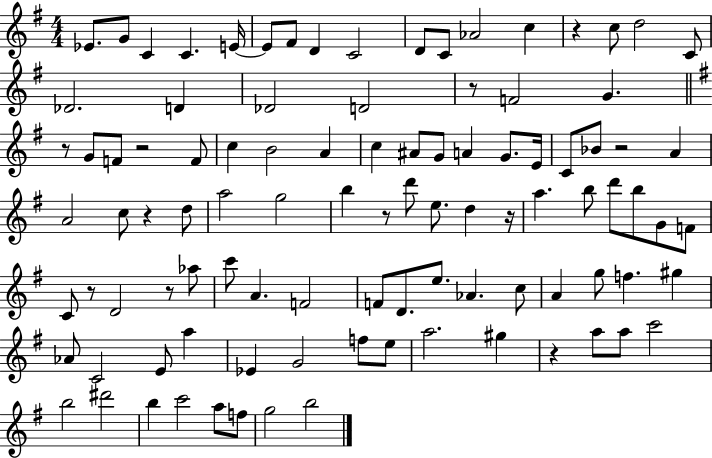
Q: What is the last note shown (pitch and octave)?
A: B5